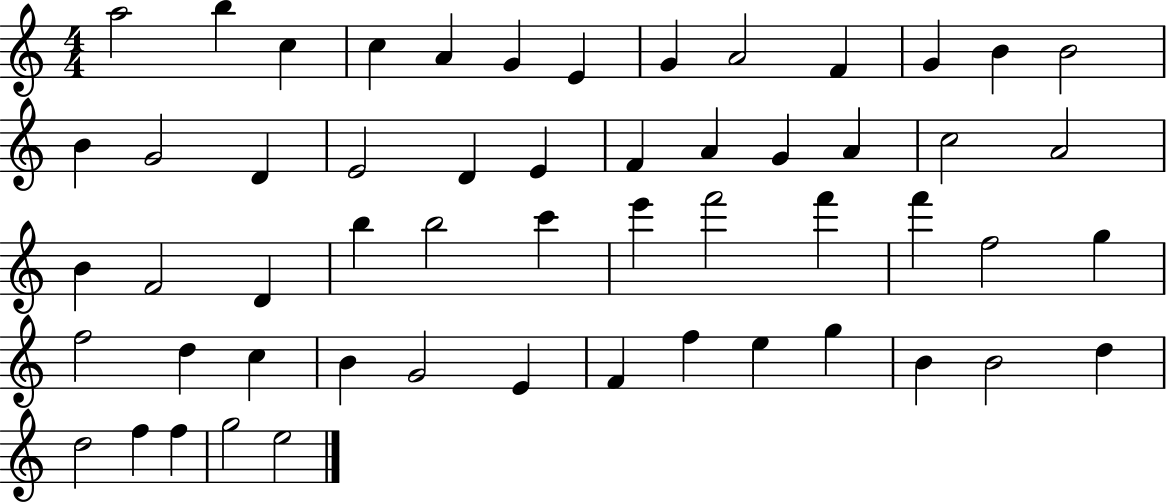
{
  \clef treble
  \numericTimeSignature
  \time 4/4
  \key c \major
  a''2 b''4 c''4 | c''4 a'4 g'4 e'4 | g'4 a'2 f'4 | g'4 b'4 b'2 | \break b'4 g'2 d'4 | e'2 d'4 e'4 | f'4 a'4 g'4 a'4 | c''2 a'2 | \break b'4 f'2 d'4 | b''4 b''2 c'''4 | e'''4 f'''2 f'''4 | f'''4 f''2 g''4 | \break f''2 d''4 c''4 | b'4 g'2 e'4 | f'4 f''4 e''4 g''4 | b'4 b'2 d''4 | \break d''2 f''4 f''4 | g''2 e''2 | \bar "|."
}